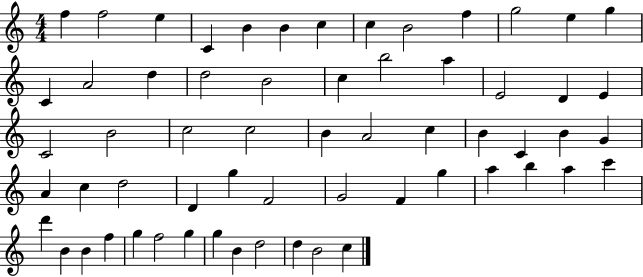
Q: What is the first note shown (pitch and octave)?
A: F5